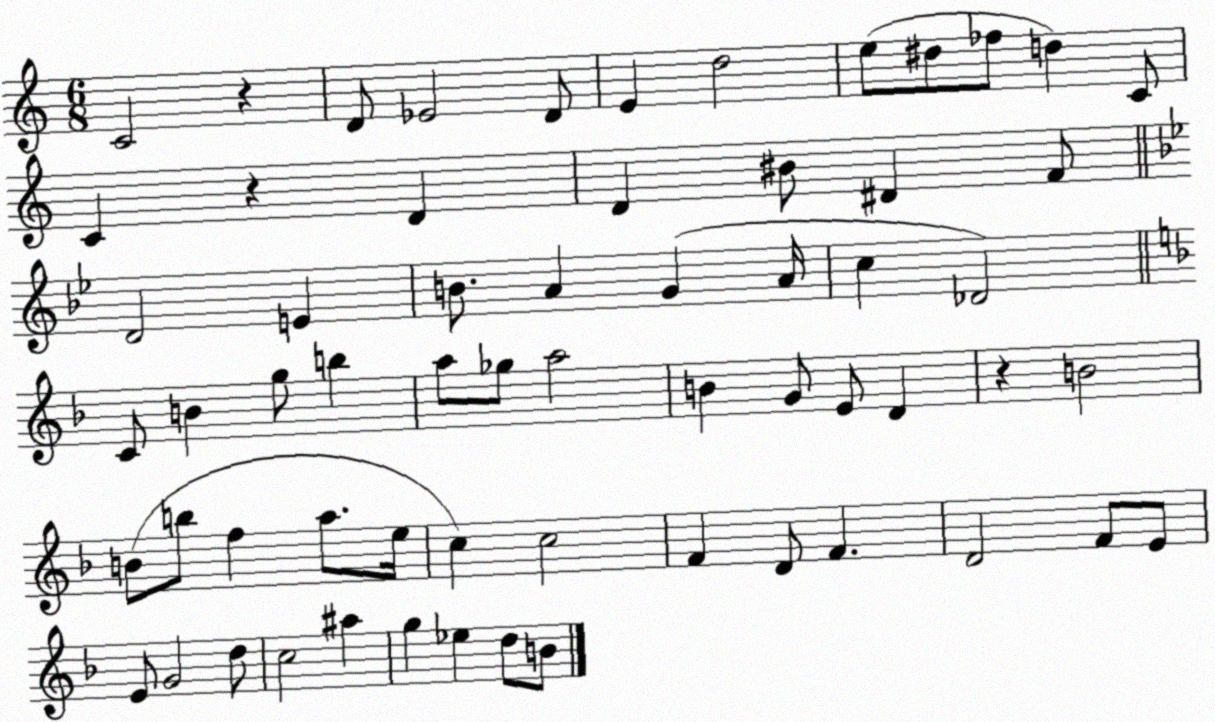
X:1
T:
M:6/8
L:1/8
K:C
C4 z2 | D _E4 D | E2 d4 | (e ^d _f =d2) C |
C2 z2 D2 | D2 ^B ^D2 F ||
K:Gm
D4 =E2 | =B3/2 A2 (G2 A/2 | c2 _D4) ||
K:F
C =B2 g =b2 | a _g a4 | =B2 G E D2 | z2 =B4 |
(=B =b f2 a3/2 e/2 | c2) c4 | F2 D F3 | D4 F E |
E G4 d | c4 ^a2 | g2 _e2 d =B |]